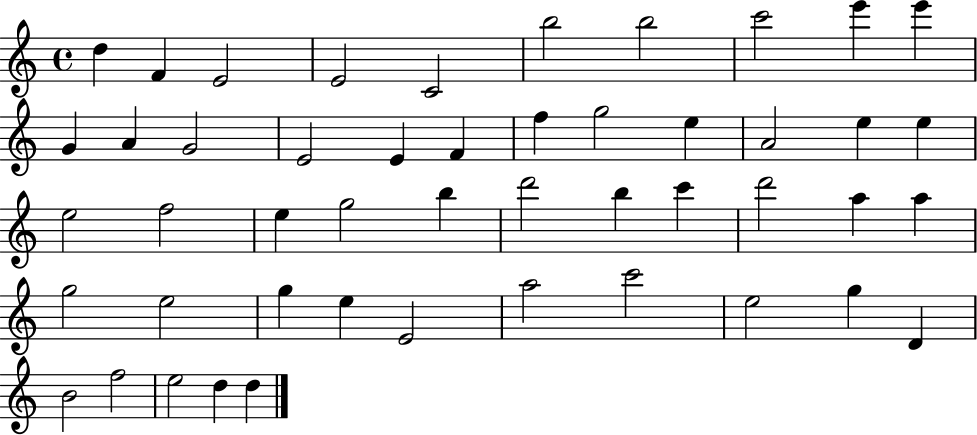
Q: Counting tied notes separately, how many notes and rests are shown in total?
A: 48